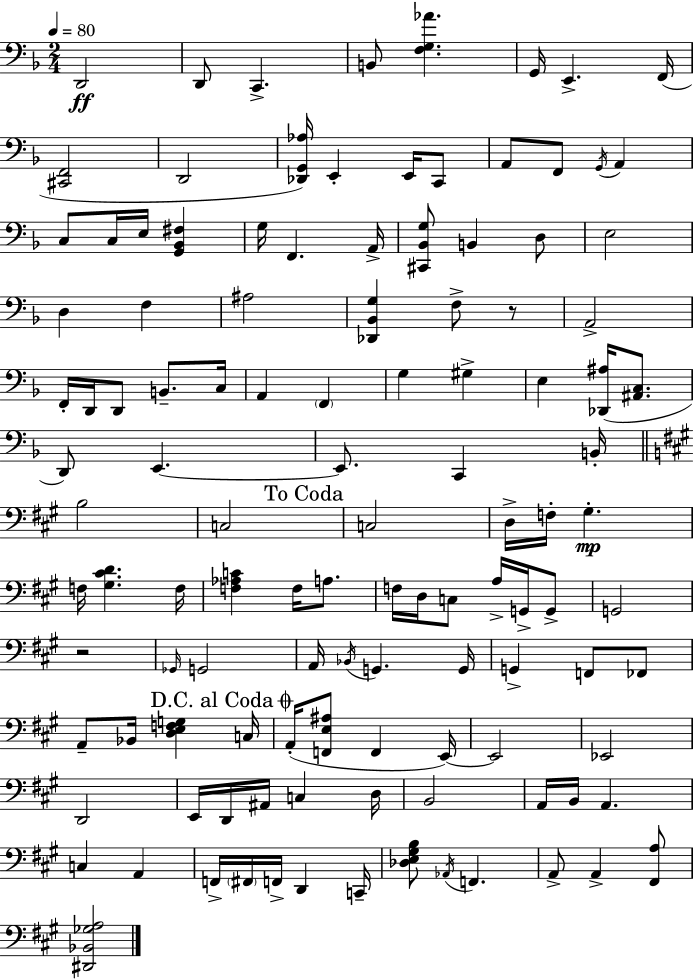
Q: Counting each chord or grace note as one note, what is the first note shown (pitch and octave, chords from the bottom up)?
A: D2